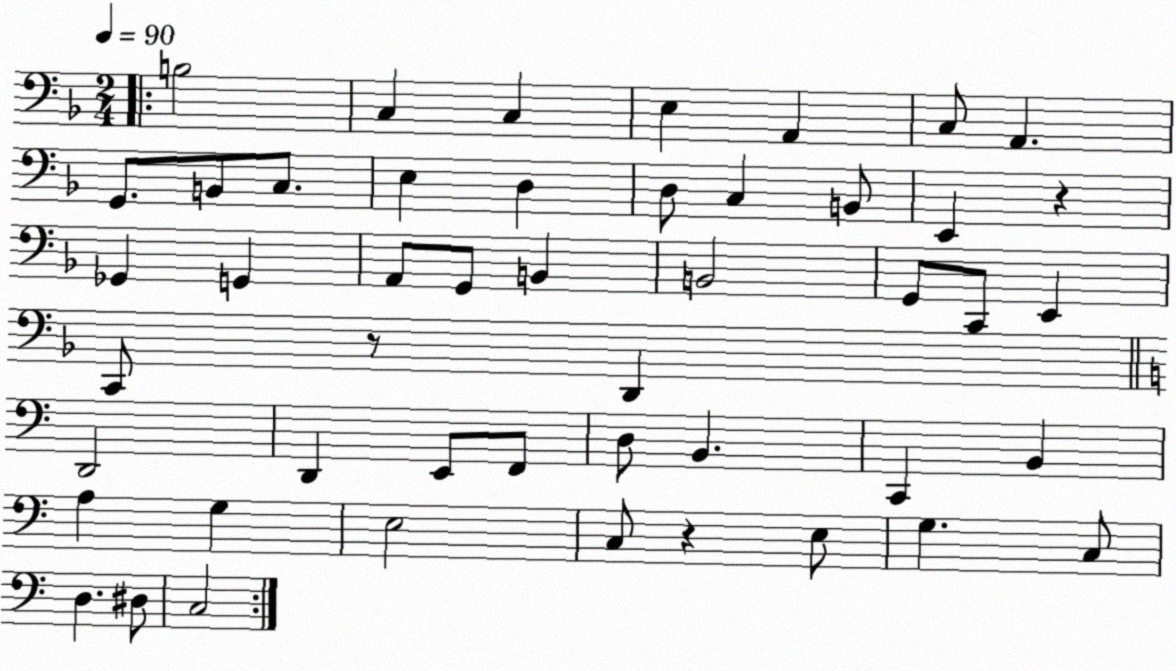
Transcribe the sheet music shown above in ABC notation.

X:1
T:
M:2/4
L:1/8
Q:1/4=90
K:F clef=bass
|: =B,4 | C,2 C,2 | E,2 A,,2 | C, A,,3 |
G,,3/2 =B,, C,3/2 | E,2 D,2 | D, C,2 =B,, | E,,2 z2 |
_G,,2 =G,,2 | A,, G,, =B,,2 | =B,,4 | G,, C,, E,,2 |
C,, z D,,2 ||
K:C clef=bass
D,,4 | D,,2 E,, F,, | D, B,,3 | C,,2 B,,2 |
A,2 G,2 | E,4 | C, z2 E, | G,3 C, |
D,3 ^D, | C,4 :|